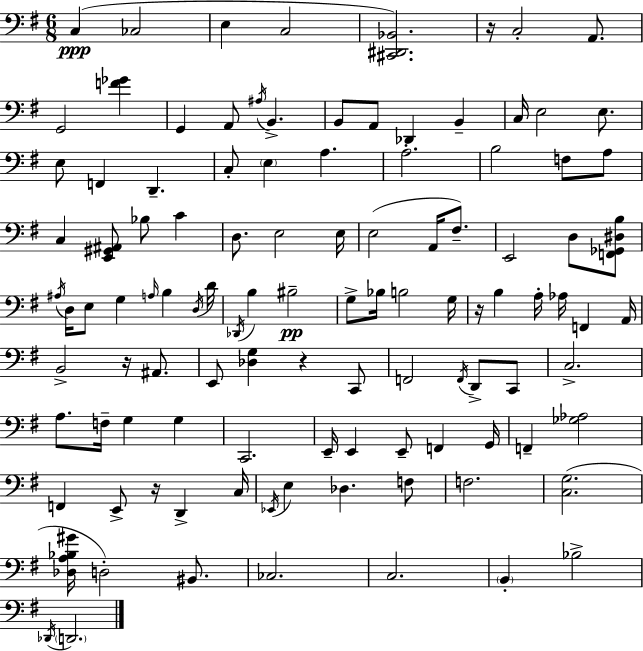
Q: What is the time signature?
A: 6/8